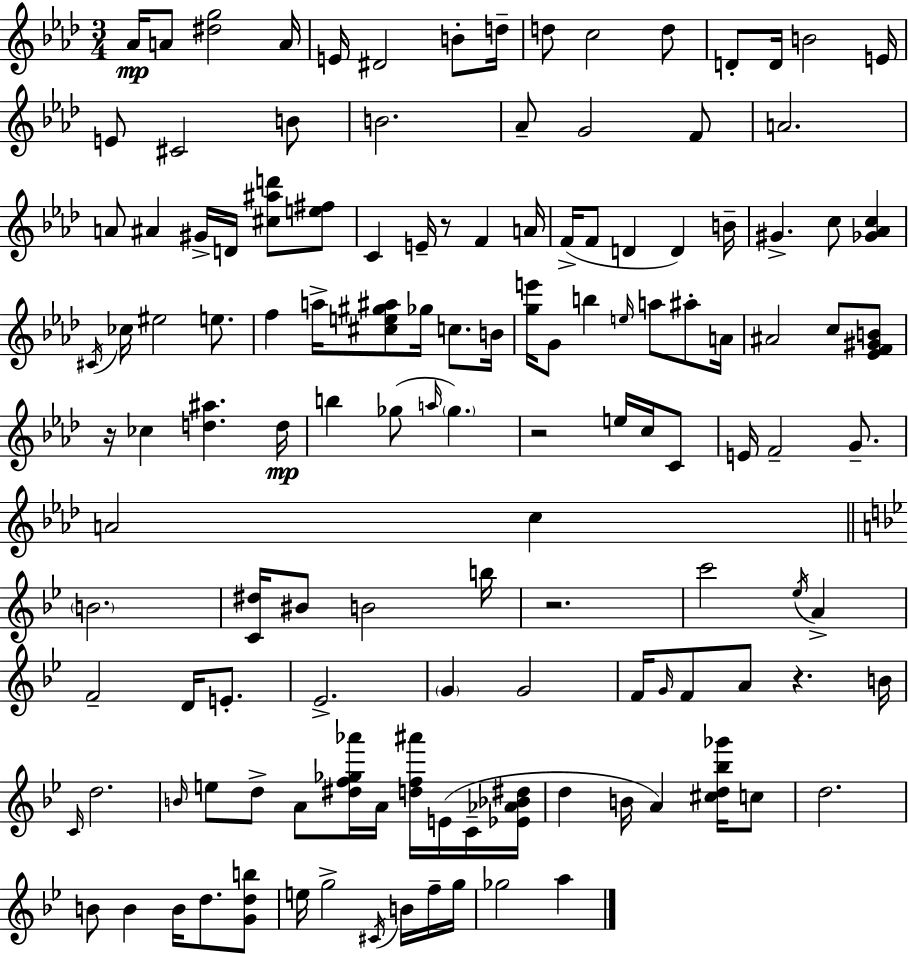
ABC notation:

X:1
T:
M:3/4
L:1/8
K:Fm
!mp!A/2 =A [^dg]4 =A/2 | =E/2 ^D4 .=B !tenuto!=d/2 | =d c4 =d | .=D =D/2 =B4 =E/2 |
=E ^C4 =B | =B6 | !tenuto!A G4 F | =A6 |
=A ^A2 !accent!^G/2 =D/2 [^c^a=d'] [=e^f] | C2 !tenuto!=E/2 z F2 =A/2 | (!accent!F/2 F =D2 =D2) !tenuto!=B/2 | !accent!^G3 c [_GAc]2 |
{/^C/2} _c/2 ^e4 =e3/2 | f2 !accent!=a/2 [^c=e^g^a] _g/2 =c3/2 =B/2 | [g=e']/2 G =b2 {=e/2} =a .^a =A/2 | ^A4 c [EF^G=B] |
z/2 _c2 [=d^a]3 !mp!=d/2 | =b2 (_g {=a/2} _g3) | z4 =e/2 c/2 C | =E/2 !tenuto!F4 !tenuto!G3/2 |
=A4 c2 ||
K:Gm
=B6 | [C^d]/2 ^B =B4 =b/2 | z6 | c'4 {/e/2} !accent!A2 |
!tenuto!F4 D/2 .=E3/2 | !accent!E6 | G2 G4 | F/2 {G/2} F A z3 =B/2 |
{C/2} d6 | {=B/2} =e !accent!d A [^df_g_a']/2 =A/2 [=df^a']/2 (=E/2 !tenuto!C/2 [_E_A_B^d]/2 | d2 =B/2 A2) [^cd_b_g']/2 =c | d6 |
=B =B2 =B/2 d3/2 [Gd=b] | =e/2 !accent!g4 {/^C/2} =B/2 !tenuto!f/2 g/2 | _g4 a2 |]